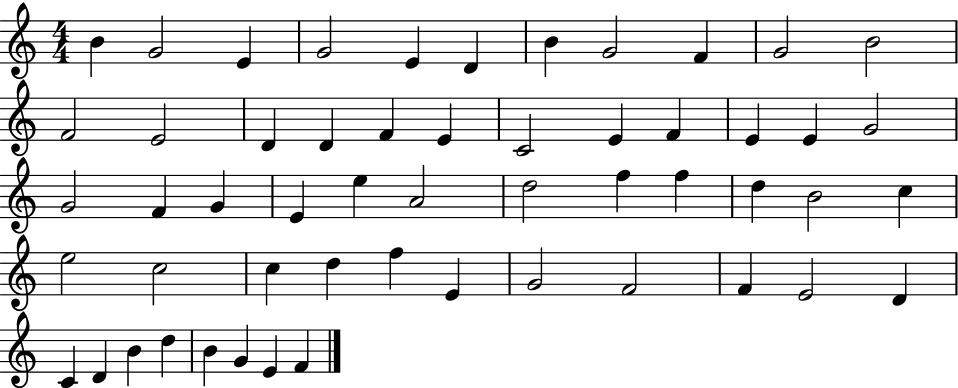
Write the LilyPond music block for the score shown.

{
  \clef treble
  \numericTimeSignature
  \time 4/4
  \key c \major
  b'4 g'2 e'4 | g'2 e'4 d'4 | b'4 g'2 f'4 | g'2 b'2 | \break f'2 e'2 | d'4 d'4 f'4 e'4 | c'2 e'4 f'4 | e'4 e'4 g'2 | \break g'2 f'4 g'4 | e'4 e''4 a'2 | d''2 f''4 f''4 | d''4 b'2 c''4 | \break e''2 c''2 | c''4 d''4 f''4 e'4 | g'2 f'2 | f'4 e'2 d'4 | \break c'4 d'4 b'4 d''4 | b'4 g'4 e'4 f'4 | \bar "|."
}